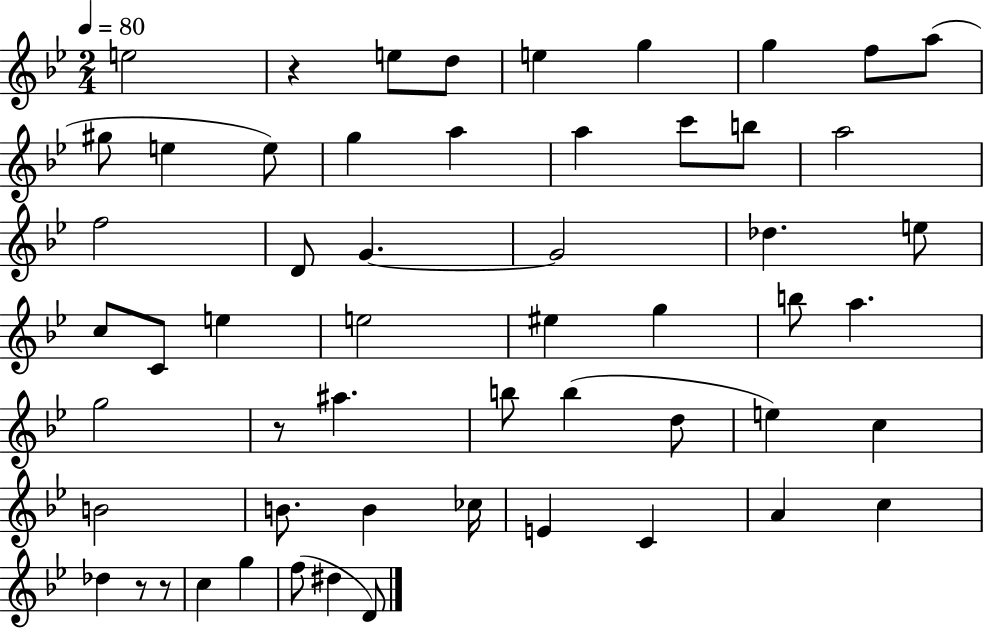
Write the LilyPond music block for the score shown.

{
  \clef treble
  \numericTimeSignature
  \time 2/4
  \key bes \major
  \tempo 4 = 80
  e''2 | r4 e''8 d''8 | e''4 g''4 | g''4 f''8 a''8( | \break gis''8 e''4 e''8) | g''4 a''4 | a''4 c'''8 b''8 | a''2 | \break f''2 | d'8 g'4.~ | g'2 | des''4. e''8 | \break c''8 c'8 e''4 | e''2 | eis''4 g''4 | b''8 a''4. | \break g''2 | r8 ais''4. | b''8 b''4( d''8 | e''4) c''4 | \break b'2 | b'8. b'4 ces''16 | e'4 c'4 | a'4 c''4 | \break des''4 r8 r8 | c''4 g''4 | f''8( dis''4 d'8) | \bar "|."
}